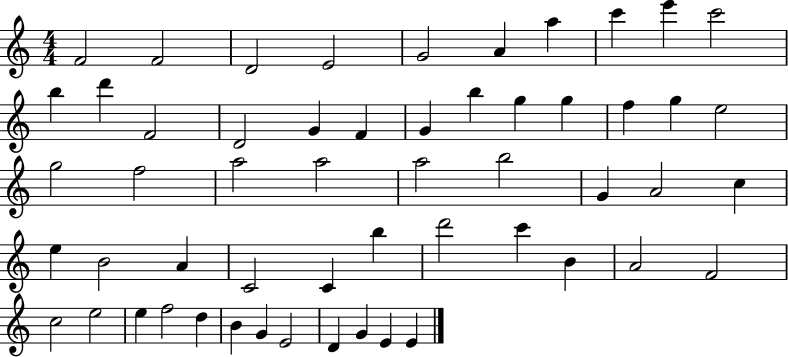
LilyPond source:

{
  \clef treble
  \numericTimeSignature
  \time 4/4
  \key c \major
  f'2 f'2 | d'2 e'2 | g'2 a'4 a''4 | c'''4 e'''4 c'''2 | \break b''4 d'''4 f'2 | d'2 g'4 f'4 | g'4 b''4 g''4 g''4 | f''4 g''4 e''2 | \break g''2 f''2 | a''2 a''2 | a''2 b''2 | g'4 a'2 c''4 | \break e''4 b'2 a'4 | c'2 c'4 b''4 | d'''2 c'''4 b'4 | a'2 f'2 | \break c''2 e''2 | e''4 f''2 d''4 | b'4 g'4 e'2 | d'4 g'4 e'4 e'4 | \break \bar "|."
}